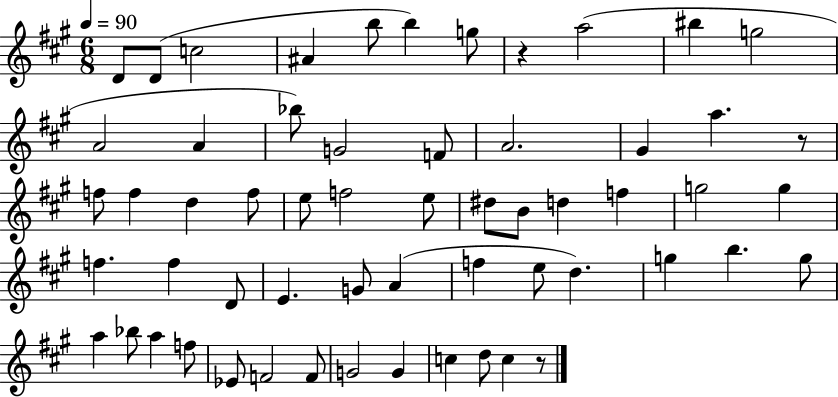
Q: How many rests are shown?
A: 3